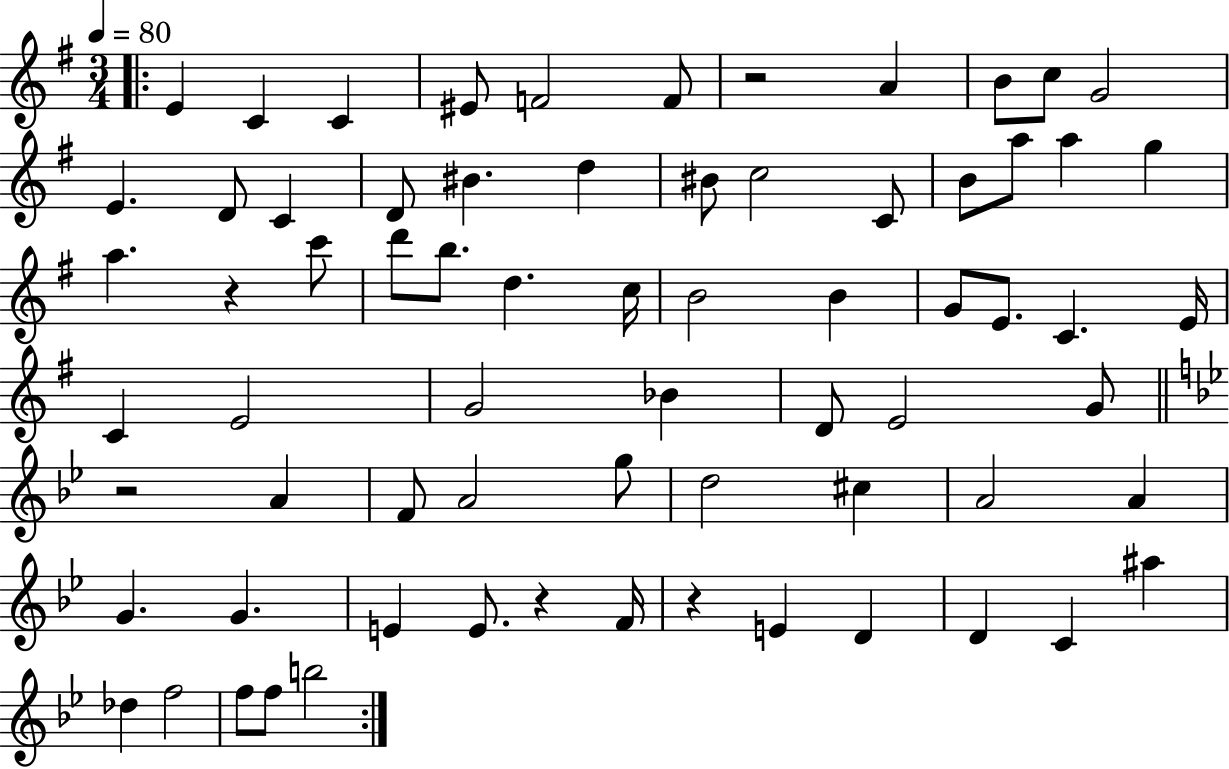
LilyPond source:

{
  \clef treble
  \numericTimeSignature
  \time 3/4
  \key g \major
  \tempo 4 = 80
  \repeat volta 2 { \bar ".|:" e'4 c'4 c'4 | eis'8 f'2 f'8 | r2 a'4 | b'8 c''8 g'2 | \break e'4. d'8 c'4 | d'8 bis'4. d''4 | bis'8 c''2 c'8 | b'8 a''8 a''4 g''4 | \break a''4. r4 c'''8 | d'''8 b''8. d''4. c''16 | b'2 b'4 | g'8 e'8. c'4. e'16 | \break c'4 e'2 | g'2 bes'4 | d'8 e'2 g'8 | \bar "||" \break \key bes \major r2 a'4 | f'8 a'2 g''8 | d''2 cis''4 | a'2 a'4 | \break g'4. g'4. | e'4 e'8. r4 f'16 | r4 e'4 d'4 | d'4 c'4 ais''4 | \break des''4 f''2 | f''8 f''8 b''2 | }
}